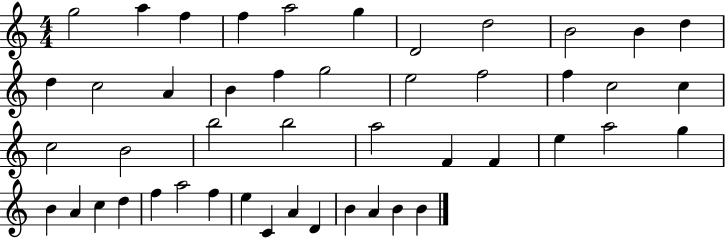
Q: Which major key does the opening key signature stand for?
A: C major